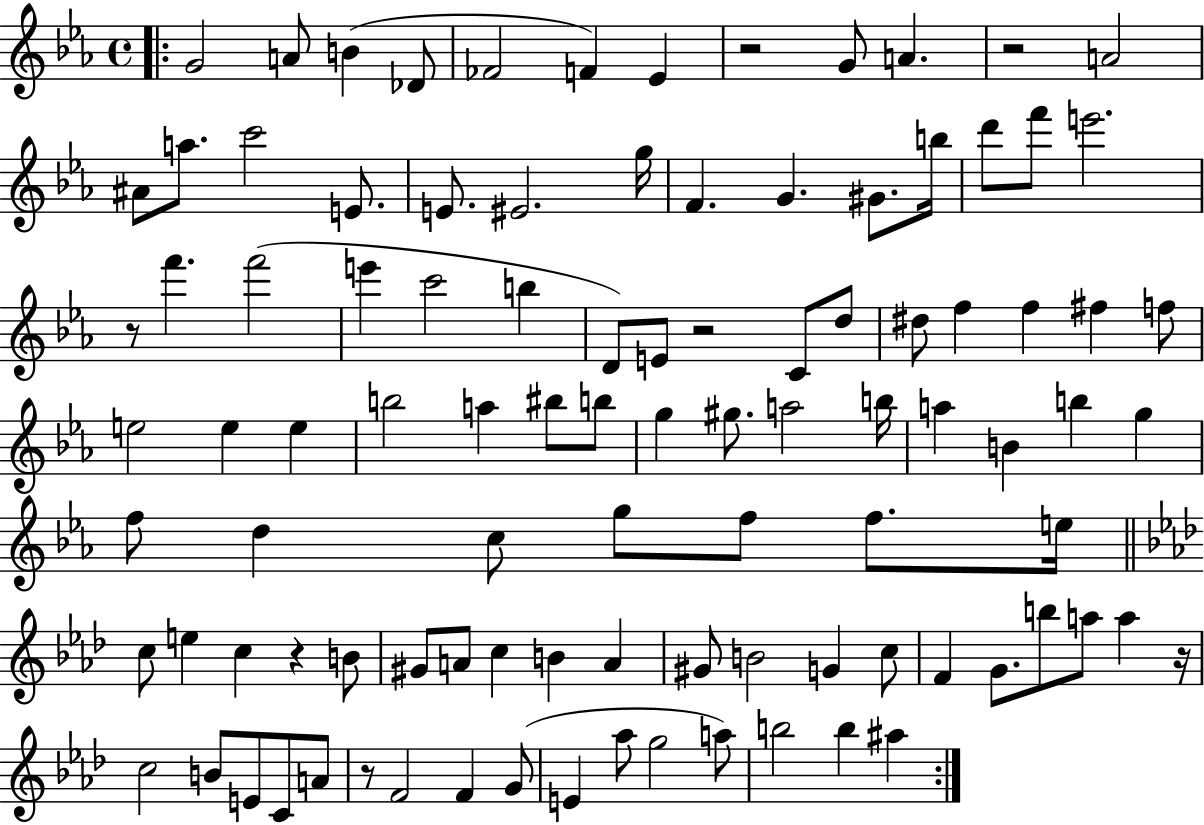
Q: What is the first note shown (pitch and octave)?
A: G4